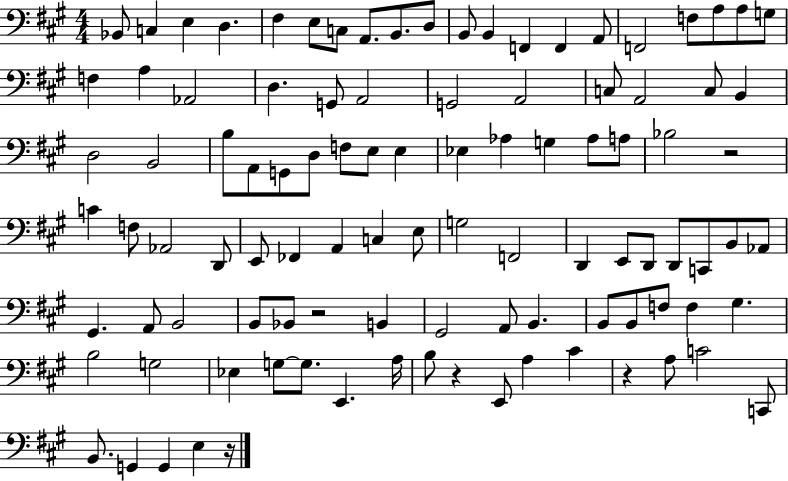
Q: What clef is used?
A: bass